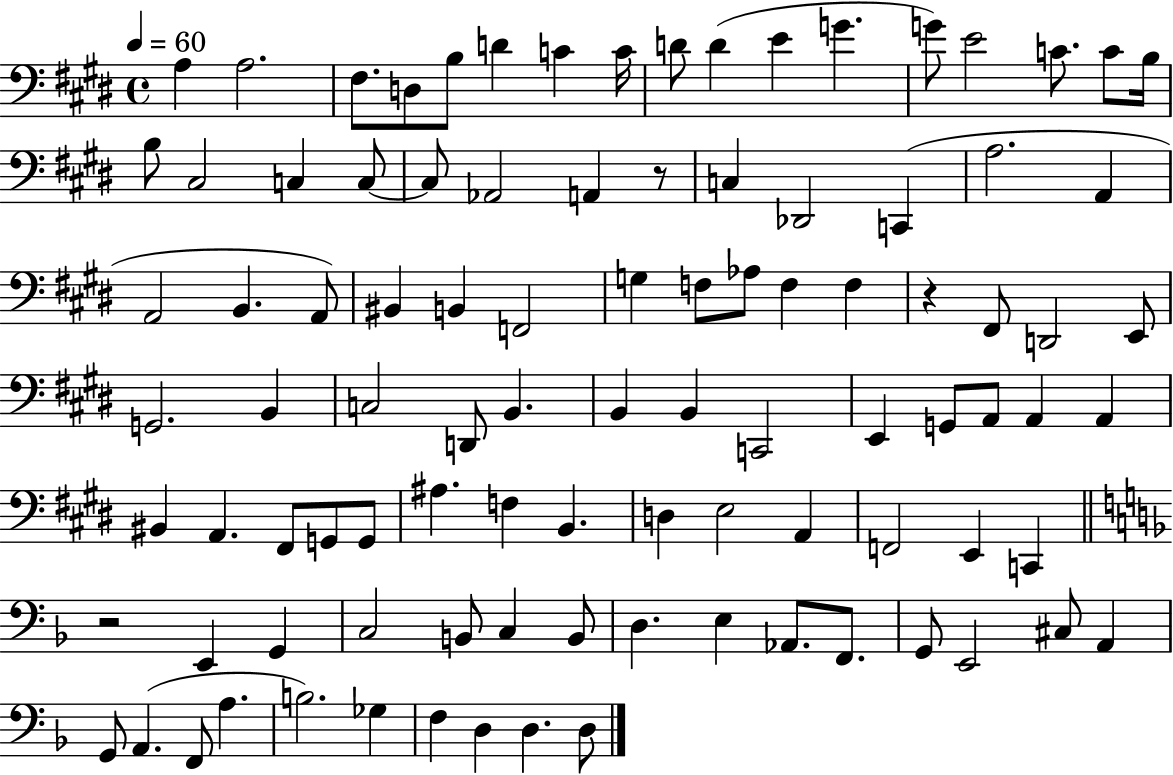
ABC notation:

X:1
T:
M:C
L:1/8
Q:1/4=60
K:E clef=bass
A,2 A,6 | F,3/2 =D, B, =D2 =C2 =C/2 | =D (=D2 E2 =G3 | =G) E4 =C3/2 =C B,/2 |
B, C,4 =C,2 =C,- | =C, _A,,4 =A,,2 z | =C,2 _D,,4 (=C,,2 | A,6 A,,2 |
A,,4 B,,3 A,,) | ^B,,2 =B,,2 =F,,4 | =G,2 =F, _A, =F,2 =F,2 | z2 F,, =D,,4 E,, |
=G,,6 B,,2 | =C,4 =D,, B,,3 | B,,2 B,,2 =C,,4 | E,,2 =G,, A,, A,,2 A,,2 |
^B,,2 A,,3 F,, =G,, =G,, | ^A,3 =F,2 B,,3 | =D,2 E,4 A,,2 | =F,,4 E,,2 =C,,2 ||
K:Dm clef=bass
z4 E,,2 G,,2 | C,4 =B,, C,2 =B,, | D,3 E,2 _A,,3/2 F,,3/2 | G,, E,,4 ^C, A,,2 |
G,, (A,,3 F,, A,3 | =B,6) _G,2 | F,2 D,2 D,3 D, |]